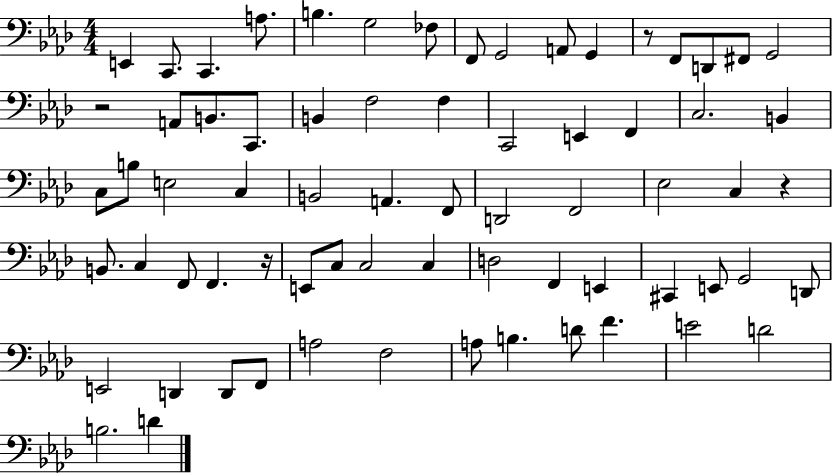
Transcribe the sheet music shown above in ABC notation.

X:1
T:
M:4/4
L:1/8
K:Ab clef=bass
=E,,2 C,,3/2 C,,3 =A,3/2 | =B,3 G,4 _F, | F,, G,,4 =A,, G,,2 | z F,, =D,, ^F,, G,,4 |
z4 =A,, =B,,3/2 C,,3/2 | =B,,2 F,4 F,2 | C,,4 =E,,2 F,,2 | C,6 =B,,2 |
C, =B, =E,4 C,2 | =B,,4 =A,,3 F,, | =D,,4 F,,4 | E,4 C,2 z2 |
=B,,3/2 C,2 F,, F,,3 z/2 | =E,, C, C,4 C,2 | =D,4 F,,2 =E,,2 | ^C,,2 =E,, G,,4 =D,, |
=E,,4 =D,,2 =D,, F,, | =A,4 F,4 | =A, =B,3 =D F3 | =E4 =D4 |
=B,6 =D2 |]